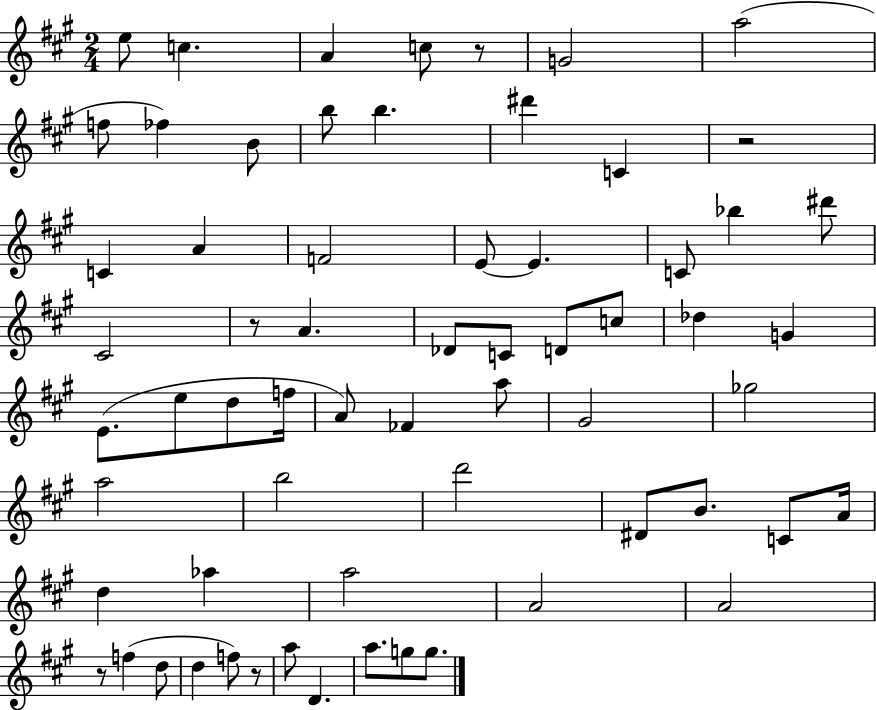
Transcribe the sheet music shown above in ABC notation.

X:1
T:
M:2/4
L:1/8
K:A
e =c3 | A2 =c z | =G4 | (a4 |
=f _f2) B | b b3 | ^d'2 =C2 | z4 |
=C2 A2 | =F4 | E- E3 | =C _b2 ^d' |
C4 | z A3 | _D =C =D =c | _d2 =G2 |
(E3/2 e d =f/2 | A) _F2 a | G4 | _g4 |
a4 | b4 | d'4 | ^D B3/2 =C A/2 |
d2 _a2 | a4 | A4 | A4 |
z (=f2 d | d2 =f) z | a D3 | a3/2 =g =g3/2 |]